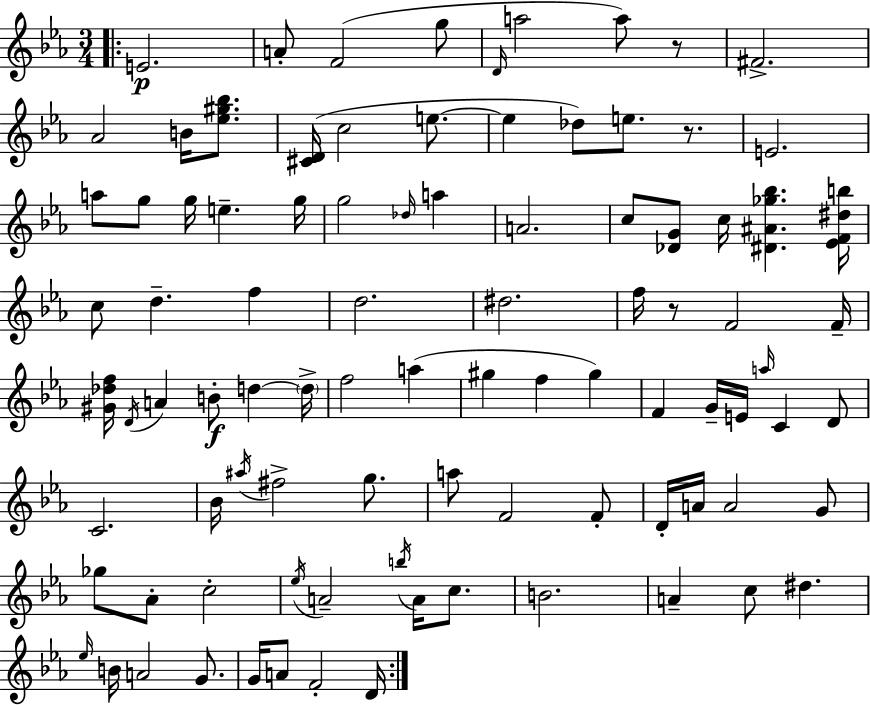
{
  \clef treble
  \numericTimeSignature
  \time 3/4
  \key c \minor
  \repeat volta 2 { \bar ".|:" e'2.\p | a'8-. f'2( g''8 | \grace { d'16 } a''2 a''8) r8 | fis'2.-> | \break aes'2 b'16 <ees'' gis'' bes''>8. | <cis' d'>16( c''2 e''8.~ | e''4 des''8) e''8. r8. | e'2. | \break a''8 g''8 g''16 e''4.-- g''16 | g''2 \grace { des''16 } a''4 | a'2. | c''8 <des' g'>8 c''16 <dis' ais' ges'' bes''>4. <ees' f' dis'' b''>16 | \break c''8 d''4.-- f''4 | d''2. | dis''2. | f''16 r8 f'2 f'16-- | \break <gis' des'' f''>16 \acciaccatura { d'16 } a'4 b'8-.\f d''4~ \parenthesize d''16-> | f''2 a''4( | gis''4 f''4 gis''4) | f'4 g'16-- e'16 \grace { a''16 } c'4 d'8 | \break c'2. | bes'16 \acciaccatura { ais''16 } fis''2-> g''8. | a''8 f'2 f'8-. | d'16-. a'16 a'2 g'8 | \break ges''8 aes'8-. c''2-. | \acciaccatura { ees''16 } a'2-- \acciaccatura { b''16 } a'16 c''8. | b'2. | a'4-- c''8 dis''4. | \break \grace { ees''16 } b'16 a'2 g'8. | g'16 a'8 f'2-. d'16 | }
}